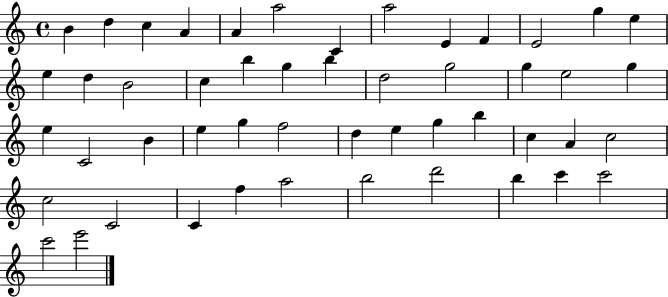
B4/q D5/q C5/q A4/q A4/q A5/h C4/q A5/h E4/q F4/q E4/h G5/q E5/q E5/q D5/q B4/h C5/q B5/q G5/q B5/q D5/h G5/h G5/q E5/h G5/q E5/q C4/h B4/q E5/q G5/q F5/h D5/q E5/q G5/q B5/q C5/q A4/q C5/h C5/h C4/h C4/q F5/q A5/h B5/h D6/h B5/q C6/q C6/h C6/h E6/h